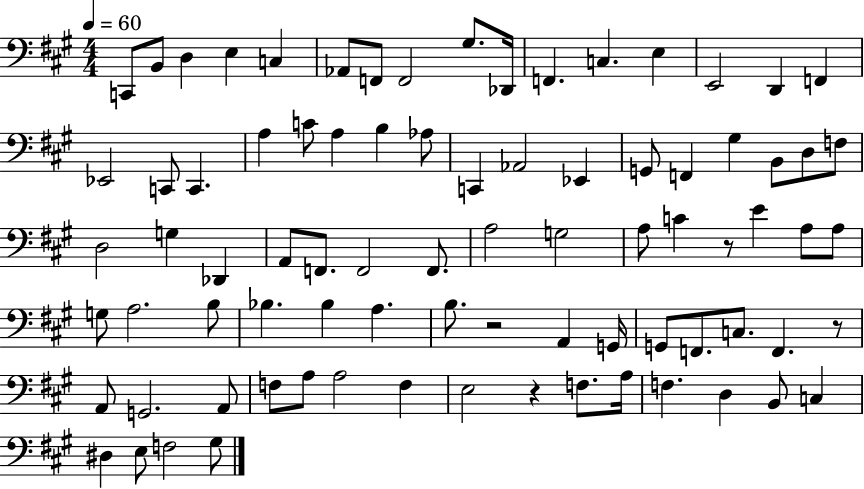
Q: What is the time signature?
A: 4/4